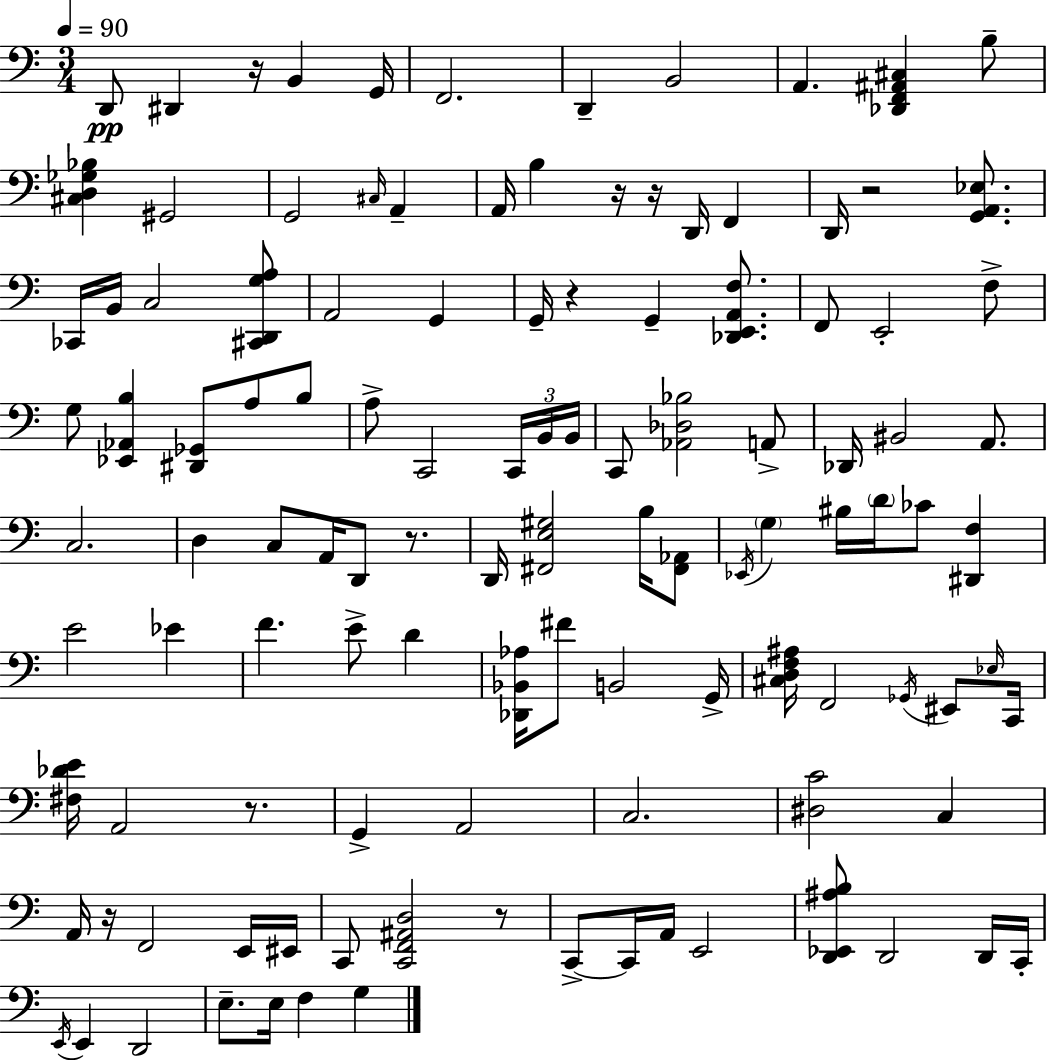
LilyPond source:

{
  \clef bass
  \numericTimeSignature
  \time 3/4
  \key a \minor
  \tempo 4 = 90
  d,8\pp dis,4 r16 b,4 g,16 | f,2. | d,4-- b,2 | a,4. <des, f, ais, cis>4 b8-- | \break <cis d ges bes>4 gis,2 | g,2 \grace { cis16 } a,4-- | a,16 b4 r16 r16 d,16 f,4 | d,16 r2 <g, a, ees>8. | \break ces,16 b,16 c2 <cis, d, g a>8 | a,2 g,4 | g,16-- r4 g,4-- <des, e, a, f>8. | f,8 e,2-. f8-> | \break g8 <ees, aes, b>4 <dis, ges,>8 a8 b8 | a8-> c,2 \tuplet 3/2 { c,16 b,16 b,16 } | c,8 <aes, des bes>2 a,8-> | des,16 bis,2 a,8. | \break c2. | d4 c8 a,16 d,8 r8. | d,16 <fis, e gis>2 b16 <fis, aes,>8 | \acciaccatura { ees,16 } \parenthesize g4 bis16 \parenthesize d'16 ces'8 <dis, f>4 | \break e'2 ees'4 | f'4. e'8-> d'4 | <des, bes, aes>16 fis'8 b,2 g,16-> | <cis d f ais>16 f,2 \acciaccatura { ges,16 } eis,8 \grace { ees16 } c,16 | \break <fis des' e'>16 a,2 r8. | g,4-> a,2 | c2. | <dis c'>2 c4 | \break a,16 r16 f,2 e,16 eis,16 | c,8 <c, f, ais, d>2 r8 | c,8->~ c,16 a,16 e,2 | <d, ees, ais b>8 d,2 d,16 c,16-. | \break \acciaccatura { e,16 } e,4 d,2 | e8.-- e16 f4 g4 | \bar "|."
}